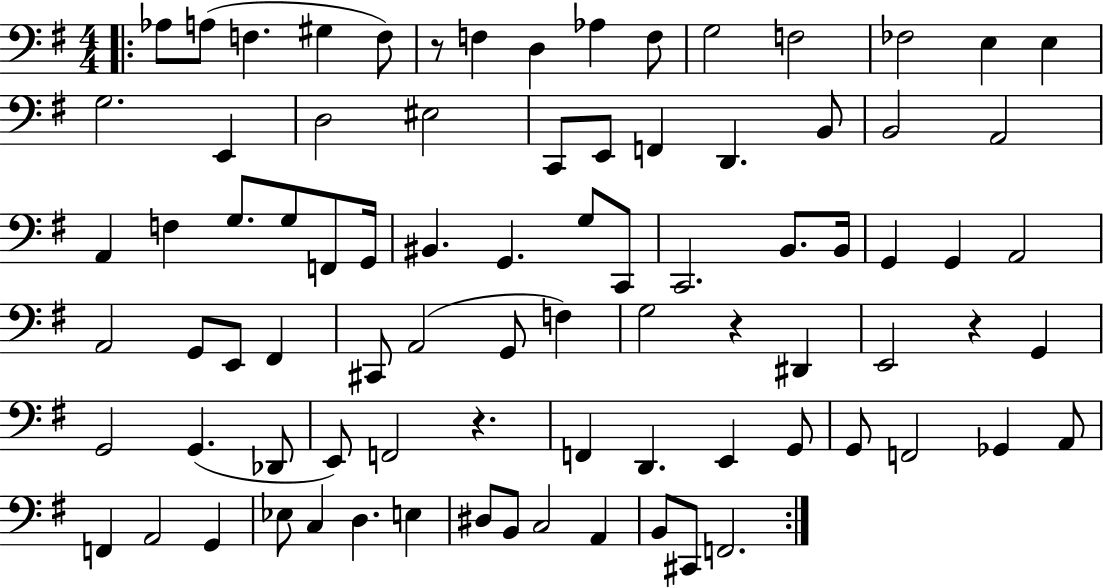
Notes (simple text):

Ab3/e A3/e F3/q. G#3/q F3/e R/e F3/q D3/q Ab3/q F3/e G3/h F3/h Fb3/h E3/q E3/q G3/h. E2/q D3/h E#3/h C2/e E2/e F2/q D2/q. B2/e B2/h A2/h A2/q F3/q G3/e. G3/e F2/e G2/s B#2/q. G2/q. G3/e C2/e C2/h. B2/e. B2/s G2/q G2/q A2/h A2/h G2/e E2/e F#2/q C#2/e A2/h G2/e F3/q G3/h R/q D#2/q E2/h R/q G2/q G2/h G2/q. Db2/e E2/e F2/h R/q. F2/q D2/q. E2/q G2/e G2/e F2/h Gb2/q A2/e F2/q A2/h G2/q Eb3/e C3/q D3/q. E3/q D#3/e B2/e C3/h A2/q B2/e C#2/e F2/h.